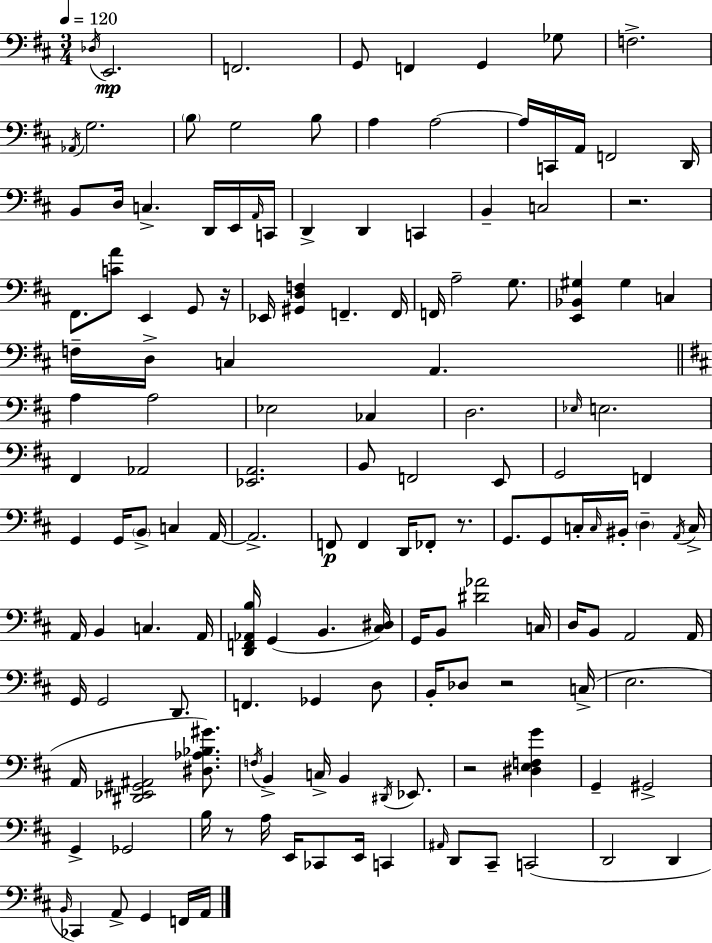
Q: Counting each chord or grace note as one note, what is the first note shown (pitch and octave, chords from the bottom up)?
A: Db3